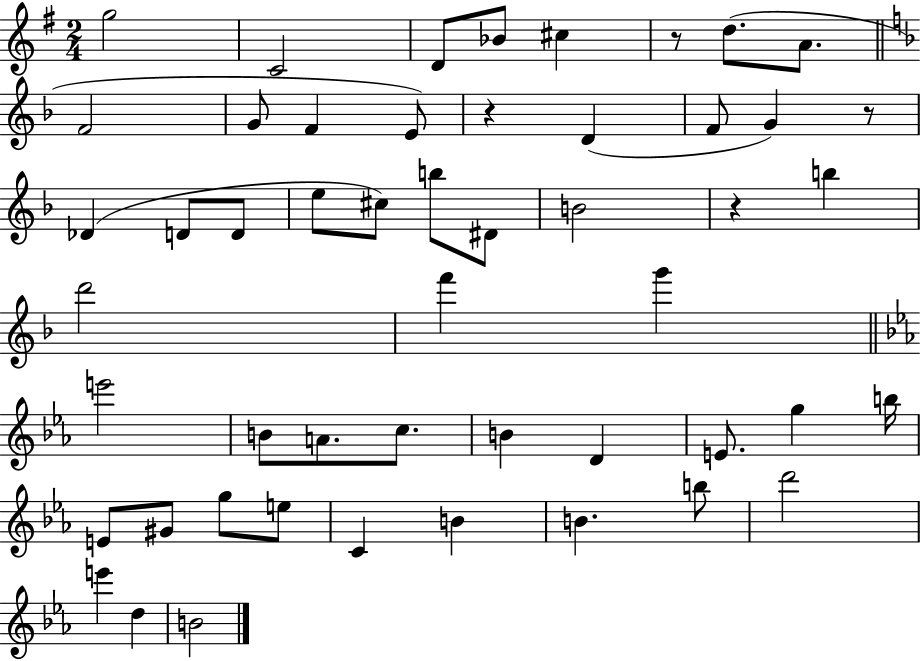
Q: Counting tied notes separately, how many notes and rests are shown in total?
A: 51